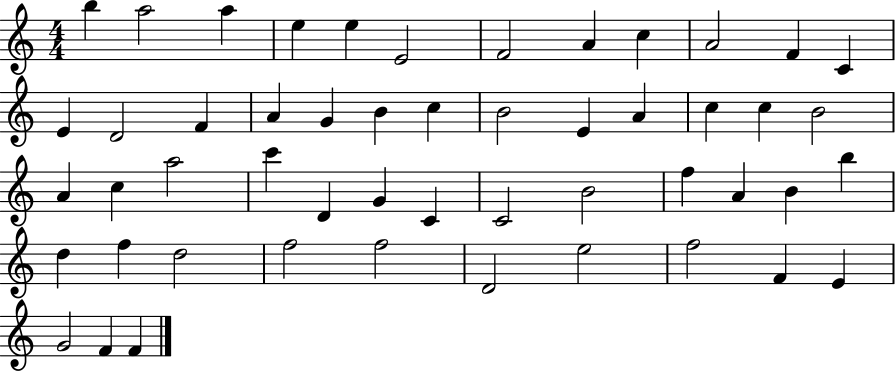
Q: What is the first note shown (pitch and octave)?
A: B5